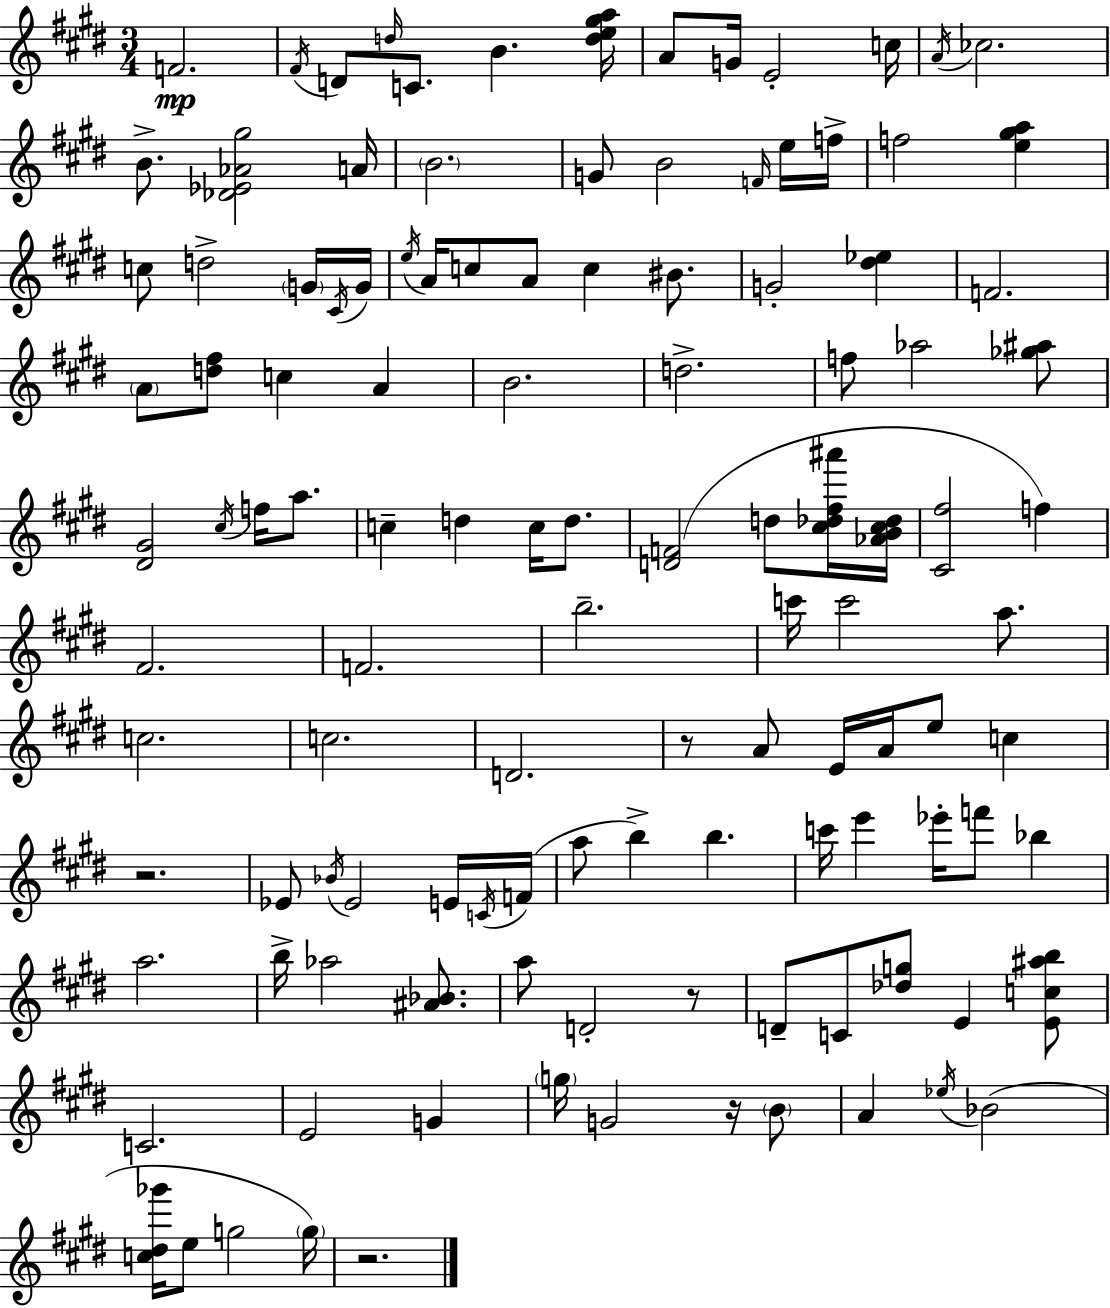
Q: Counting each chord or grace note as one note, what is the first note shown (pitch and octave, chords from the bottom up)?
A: F4